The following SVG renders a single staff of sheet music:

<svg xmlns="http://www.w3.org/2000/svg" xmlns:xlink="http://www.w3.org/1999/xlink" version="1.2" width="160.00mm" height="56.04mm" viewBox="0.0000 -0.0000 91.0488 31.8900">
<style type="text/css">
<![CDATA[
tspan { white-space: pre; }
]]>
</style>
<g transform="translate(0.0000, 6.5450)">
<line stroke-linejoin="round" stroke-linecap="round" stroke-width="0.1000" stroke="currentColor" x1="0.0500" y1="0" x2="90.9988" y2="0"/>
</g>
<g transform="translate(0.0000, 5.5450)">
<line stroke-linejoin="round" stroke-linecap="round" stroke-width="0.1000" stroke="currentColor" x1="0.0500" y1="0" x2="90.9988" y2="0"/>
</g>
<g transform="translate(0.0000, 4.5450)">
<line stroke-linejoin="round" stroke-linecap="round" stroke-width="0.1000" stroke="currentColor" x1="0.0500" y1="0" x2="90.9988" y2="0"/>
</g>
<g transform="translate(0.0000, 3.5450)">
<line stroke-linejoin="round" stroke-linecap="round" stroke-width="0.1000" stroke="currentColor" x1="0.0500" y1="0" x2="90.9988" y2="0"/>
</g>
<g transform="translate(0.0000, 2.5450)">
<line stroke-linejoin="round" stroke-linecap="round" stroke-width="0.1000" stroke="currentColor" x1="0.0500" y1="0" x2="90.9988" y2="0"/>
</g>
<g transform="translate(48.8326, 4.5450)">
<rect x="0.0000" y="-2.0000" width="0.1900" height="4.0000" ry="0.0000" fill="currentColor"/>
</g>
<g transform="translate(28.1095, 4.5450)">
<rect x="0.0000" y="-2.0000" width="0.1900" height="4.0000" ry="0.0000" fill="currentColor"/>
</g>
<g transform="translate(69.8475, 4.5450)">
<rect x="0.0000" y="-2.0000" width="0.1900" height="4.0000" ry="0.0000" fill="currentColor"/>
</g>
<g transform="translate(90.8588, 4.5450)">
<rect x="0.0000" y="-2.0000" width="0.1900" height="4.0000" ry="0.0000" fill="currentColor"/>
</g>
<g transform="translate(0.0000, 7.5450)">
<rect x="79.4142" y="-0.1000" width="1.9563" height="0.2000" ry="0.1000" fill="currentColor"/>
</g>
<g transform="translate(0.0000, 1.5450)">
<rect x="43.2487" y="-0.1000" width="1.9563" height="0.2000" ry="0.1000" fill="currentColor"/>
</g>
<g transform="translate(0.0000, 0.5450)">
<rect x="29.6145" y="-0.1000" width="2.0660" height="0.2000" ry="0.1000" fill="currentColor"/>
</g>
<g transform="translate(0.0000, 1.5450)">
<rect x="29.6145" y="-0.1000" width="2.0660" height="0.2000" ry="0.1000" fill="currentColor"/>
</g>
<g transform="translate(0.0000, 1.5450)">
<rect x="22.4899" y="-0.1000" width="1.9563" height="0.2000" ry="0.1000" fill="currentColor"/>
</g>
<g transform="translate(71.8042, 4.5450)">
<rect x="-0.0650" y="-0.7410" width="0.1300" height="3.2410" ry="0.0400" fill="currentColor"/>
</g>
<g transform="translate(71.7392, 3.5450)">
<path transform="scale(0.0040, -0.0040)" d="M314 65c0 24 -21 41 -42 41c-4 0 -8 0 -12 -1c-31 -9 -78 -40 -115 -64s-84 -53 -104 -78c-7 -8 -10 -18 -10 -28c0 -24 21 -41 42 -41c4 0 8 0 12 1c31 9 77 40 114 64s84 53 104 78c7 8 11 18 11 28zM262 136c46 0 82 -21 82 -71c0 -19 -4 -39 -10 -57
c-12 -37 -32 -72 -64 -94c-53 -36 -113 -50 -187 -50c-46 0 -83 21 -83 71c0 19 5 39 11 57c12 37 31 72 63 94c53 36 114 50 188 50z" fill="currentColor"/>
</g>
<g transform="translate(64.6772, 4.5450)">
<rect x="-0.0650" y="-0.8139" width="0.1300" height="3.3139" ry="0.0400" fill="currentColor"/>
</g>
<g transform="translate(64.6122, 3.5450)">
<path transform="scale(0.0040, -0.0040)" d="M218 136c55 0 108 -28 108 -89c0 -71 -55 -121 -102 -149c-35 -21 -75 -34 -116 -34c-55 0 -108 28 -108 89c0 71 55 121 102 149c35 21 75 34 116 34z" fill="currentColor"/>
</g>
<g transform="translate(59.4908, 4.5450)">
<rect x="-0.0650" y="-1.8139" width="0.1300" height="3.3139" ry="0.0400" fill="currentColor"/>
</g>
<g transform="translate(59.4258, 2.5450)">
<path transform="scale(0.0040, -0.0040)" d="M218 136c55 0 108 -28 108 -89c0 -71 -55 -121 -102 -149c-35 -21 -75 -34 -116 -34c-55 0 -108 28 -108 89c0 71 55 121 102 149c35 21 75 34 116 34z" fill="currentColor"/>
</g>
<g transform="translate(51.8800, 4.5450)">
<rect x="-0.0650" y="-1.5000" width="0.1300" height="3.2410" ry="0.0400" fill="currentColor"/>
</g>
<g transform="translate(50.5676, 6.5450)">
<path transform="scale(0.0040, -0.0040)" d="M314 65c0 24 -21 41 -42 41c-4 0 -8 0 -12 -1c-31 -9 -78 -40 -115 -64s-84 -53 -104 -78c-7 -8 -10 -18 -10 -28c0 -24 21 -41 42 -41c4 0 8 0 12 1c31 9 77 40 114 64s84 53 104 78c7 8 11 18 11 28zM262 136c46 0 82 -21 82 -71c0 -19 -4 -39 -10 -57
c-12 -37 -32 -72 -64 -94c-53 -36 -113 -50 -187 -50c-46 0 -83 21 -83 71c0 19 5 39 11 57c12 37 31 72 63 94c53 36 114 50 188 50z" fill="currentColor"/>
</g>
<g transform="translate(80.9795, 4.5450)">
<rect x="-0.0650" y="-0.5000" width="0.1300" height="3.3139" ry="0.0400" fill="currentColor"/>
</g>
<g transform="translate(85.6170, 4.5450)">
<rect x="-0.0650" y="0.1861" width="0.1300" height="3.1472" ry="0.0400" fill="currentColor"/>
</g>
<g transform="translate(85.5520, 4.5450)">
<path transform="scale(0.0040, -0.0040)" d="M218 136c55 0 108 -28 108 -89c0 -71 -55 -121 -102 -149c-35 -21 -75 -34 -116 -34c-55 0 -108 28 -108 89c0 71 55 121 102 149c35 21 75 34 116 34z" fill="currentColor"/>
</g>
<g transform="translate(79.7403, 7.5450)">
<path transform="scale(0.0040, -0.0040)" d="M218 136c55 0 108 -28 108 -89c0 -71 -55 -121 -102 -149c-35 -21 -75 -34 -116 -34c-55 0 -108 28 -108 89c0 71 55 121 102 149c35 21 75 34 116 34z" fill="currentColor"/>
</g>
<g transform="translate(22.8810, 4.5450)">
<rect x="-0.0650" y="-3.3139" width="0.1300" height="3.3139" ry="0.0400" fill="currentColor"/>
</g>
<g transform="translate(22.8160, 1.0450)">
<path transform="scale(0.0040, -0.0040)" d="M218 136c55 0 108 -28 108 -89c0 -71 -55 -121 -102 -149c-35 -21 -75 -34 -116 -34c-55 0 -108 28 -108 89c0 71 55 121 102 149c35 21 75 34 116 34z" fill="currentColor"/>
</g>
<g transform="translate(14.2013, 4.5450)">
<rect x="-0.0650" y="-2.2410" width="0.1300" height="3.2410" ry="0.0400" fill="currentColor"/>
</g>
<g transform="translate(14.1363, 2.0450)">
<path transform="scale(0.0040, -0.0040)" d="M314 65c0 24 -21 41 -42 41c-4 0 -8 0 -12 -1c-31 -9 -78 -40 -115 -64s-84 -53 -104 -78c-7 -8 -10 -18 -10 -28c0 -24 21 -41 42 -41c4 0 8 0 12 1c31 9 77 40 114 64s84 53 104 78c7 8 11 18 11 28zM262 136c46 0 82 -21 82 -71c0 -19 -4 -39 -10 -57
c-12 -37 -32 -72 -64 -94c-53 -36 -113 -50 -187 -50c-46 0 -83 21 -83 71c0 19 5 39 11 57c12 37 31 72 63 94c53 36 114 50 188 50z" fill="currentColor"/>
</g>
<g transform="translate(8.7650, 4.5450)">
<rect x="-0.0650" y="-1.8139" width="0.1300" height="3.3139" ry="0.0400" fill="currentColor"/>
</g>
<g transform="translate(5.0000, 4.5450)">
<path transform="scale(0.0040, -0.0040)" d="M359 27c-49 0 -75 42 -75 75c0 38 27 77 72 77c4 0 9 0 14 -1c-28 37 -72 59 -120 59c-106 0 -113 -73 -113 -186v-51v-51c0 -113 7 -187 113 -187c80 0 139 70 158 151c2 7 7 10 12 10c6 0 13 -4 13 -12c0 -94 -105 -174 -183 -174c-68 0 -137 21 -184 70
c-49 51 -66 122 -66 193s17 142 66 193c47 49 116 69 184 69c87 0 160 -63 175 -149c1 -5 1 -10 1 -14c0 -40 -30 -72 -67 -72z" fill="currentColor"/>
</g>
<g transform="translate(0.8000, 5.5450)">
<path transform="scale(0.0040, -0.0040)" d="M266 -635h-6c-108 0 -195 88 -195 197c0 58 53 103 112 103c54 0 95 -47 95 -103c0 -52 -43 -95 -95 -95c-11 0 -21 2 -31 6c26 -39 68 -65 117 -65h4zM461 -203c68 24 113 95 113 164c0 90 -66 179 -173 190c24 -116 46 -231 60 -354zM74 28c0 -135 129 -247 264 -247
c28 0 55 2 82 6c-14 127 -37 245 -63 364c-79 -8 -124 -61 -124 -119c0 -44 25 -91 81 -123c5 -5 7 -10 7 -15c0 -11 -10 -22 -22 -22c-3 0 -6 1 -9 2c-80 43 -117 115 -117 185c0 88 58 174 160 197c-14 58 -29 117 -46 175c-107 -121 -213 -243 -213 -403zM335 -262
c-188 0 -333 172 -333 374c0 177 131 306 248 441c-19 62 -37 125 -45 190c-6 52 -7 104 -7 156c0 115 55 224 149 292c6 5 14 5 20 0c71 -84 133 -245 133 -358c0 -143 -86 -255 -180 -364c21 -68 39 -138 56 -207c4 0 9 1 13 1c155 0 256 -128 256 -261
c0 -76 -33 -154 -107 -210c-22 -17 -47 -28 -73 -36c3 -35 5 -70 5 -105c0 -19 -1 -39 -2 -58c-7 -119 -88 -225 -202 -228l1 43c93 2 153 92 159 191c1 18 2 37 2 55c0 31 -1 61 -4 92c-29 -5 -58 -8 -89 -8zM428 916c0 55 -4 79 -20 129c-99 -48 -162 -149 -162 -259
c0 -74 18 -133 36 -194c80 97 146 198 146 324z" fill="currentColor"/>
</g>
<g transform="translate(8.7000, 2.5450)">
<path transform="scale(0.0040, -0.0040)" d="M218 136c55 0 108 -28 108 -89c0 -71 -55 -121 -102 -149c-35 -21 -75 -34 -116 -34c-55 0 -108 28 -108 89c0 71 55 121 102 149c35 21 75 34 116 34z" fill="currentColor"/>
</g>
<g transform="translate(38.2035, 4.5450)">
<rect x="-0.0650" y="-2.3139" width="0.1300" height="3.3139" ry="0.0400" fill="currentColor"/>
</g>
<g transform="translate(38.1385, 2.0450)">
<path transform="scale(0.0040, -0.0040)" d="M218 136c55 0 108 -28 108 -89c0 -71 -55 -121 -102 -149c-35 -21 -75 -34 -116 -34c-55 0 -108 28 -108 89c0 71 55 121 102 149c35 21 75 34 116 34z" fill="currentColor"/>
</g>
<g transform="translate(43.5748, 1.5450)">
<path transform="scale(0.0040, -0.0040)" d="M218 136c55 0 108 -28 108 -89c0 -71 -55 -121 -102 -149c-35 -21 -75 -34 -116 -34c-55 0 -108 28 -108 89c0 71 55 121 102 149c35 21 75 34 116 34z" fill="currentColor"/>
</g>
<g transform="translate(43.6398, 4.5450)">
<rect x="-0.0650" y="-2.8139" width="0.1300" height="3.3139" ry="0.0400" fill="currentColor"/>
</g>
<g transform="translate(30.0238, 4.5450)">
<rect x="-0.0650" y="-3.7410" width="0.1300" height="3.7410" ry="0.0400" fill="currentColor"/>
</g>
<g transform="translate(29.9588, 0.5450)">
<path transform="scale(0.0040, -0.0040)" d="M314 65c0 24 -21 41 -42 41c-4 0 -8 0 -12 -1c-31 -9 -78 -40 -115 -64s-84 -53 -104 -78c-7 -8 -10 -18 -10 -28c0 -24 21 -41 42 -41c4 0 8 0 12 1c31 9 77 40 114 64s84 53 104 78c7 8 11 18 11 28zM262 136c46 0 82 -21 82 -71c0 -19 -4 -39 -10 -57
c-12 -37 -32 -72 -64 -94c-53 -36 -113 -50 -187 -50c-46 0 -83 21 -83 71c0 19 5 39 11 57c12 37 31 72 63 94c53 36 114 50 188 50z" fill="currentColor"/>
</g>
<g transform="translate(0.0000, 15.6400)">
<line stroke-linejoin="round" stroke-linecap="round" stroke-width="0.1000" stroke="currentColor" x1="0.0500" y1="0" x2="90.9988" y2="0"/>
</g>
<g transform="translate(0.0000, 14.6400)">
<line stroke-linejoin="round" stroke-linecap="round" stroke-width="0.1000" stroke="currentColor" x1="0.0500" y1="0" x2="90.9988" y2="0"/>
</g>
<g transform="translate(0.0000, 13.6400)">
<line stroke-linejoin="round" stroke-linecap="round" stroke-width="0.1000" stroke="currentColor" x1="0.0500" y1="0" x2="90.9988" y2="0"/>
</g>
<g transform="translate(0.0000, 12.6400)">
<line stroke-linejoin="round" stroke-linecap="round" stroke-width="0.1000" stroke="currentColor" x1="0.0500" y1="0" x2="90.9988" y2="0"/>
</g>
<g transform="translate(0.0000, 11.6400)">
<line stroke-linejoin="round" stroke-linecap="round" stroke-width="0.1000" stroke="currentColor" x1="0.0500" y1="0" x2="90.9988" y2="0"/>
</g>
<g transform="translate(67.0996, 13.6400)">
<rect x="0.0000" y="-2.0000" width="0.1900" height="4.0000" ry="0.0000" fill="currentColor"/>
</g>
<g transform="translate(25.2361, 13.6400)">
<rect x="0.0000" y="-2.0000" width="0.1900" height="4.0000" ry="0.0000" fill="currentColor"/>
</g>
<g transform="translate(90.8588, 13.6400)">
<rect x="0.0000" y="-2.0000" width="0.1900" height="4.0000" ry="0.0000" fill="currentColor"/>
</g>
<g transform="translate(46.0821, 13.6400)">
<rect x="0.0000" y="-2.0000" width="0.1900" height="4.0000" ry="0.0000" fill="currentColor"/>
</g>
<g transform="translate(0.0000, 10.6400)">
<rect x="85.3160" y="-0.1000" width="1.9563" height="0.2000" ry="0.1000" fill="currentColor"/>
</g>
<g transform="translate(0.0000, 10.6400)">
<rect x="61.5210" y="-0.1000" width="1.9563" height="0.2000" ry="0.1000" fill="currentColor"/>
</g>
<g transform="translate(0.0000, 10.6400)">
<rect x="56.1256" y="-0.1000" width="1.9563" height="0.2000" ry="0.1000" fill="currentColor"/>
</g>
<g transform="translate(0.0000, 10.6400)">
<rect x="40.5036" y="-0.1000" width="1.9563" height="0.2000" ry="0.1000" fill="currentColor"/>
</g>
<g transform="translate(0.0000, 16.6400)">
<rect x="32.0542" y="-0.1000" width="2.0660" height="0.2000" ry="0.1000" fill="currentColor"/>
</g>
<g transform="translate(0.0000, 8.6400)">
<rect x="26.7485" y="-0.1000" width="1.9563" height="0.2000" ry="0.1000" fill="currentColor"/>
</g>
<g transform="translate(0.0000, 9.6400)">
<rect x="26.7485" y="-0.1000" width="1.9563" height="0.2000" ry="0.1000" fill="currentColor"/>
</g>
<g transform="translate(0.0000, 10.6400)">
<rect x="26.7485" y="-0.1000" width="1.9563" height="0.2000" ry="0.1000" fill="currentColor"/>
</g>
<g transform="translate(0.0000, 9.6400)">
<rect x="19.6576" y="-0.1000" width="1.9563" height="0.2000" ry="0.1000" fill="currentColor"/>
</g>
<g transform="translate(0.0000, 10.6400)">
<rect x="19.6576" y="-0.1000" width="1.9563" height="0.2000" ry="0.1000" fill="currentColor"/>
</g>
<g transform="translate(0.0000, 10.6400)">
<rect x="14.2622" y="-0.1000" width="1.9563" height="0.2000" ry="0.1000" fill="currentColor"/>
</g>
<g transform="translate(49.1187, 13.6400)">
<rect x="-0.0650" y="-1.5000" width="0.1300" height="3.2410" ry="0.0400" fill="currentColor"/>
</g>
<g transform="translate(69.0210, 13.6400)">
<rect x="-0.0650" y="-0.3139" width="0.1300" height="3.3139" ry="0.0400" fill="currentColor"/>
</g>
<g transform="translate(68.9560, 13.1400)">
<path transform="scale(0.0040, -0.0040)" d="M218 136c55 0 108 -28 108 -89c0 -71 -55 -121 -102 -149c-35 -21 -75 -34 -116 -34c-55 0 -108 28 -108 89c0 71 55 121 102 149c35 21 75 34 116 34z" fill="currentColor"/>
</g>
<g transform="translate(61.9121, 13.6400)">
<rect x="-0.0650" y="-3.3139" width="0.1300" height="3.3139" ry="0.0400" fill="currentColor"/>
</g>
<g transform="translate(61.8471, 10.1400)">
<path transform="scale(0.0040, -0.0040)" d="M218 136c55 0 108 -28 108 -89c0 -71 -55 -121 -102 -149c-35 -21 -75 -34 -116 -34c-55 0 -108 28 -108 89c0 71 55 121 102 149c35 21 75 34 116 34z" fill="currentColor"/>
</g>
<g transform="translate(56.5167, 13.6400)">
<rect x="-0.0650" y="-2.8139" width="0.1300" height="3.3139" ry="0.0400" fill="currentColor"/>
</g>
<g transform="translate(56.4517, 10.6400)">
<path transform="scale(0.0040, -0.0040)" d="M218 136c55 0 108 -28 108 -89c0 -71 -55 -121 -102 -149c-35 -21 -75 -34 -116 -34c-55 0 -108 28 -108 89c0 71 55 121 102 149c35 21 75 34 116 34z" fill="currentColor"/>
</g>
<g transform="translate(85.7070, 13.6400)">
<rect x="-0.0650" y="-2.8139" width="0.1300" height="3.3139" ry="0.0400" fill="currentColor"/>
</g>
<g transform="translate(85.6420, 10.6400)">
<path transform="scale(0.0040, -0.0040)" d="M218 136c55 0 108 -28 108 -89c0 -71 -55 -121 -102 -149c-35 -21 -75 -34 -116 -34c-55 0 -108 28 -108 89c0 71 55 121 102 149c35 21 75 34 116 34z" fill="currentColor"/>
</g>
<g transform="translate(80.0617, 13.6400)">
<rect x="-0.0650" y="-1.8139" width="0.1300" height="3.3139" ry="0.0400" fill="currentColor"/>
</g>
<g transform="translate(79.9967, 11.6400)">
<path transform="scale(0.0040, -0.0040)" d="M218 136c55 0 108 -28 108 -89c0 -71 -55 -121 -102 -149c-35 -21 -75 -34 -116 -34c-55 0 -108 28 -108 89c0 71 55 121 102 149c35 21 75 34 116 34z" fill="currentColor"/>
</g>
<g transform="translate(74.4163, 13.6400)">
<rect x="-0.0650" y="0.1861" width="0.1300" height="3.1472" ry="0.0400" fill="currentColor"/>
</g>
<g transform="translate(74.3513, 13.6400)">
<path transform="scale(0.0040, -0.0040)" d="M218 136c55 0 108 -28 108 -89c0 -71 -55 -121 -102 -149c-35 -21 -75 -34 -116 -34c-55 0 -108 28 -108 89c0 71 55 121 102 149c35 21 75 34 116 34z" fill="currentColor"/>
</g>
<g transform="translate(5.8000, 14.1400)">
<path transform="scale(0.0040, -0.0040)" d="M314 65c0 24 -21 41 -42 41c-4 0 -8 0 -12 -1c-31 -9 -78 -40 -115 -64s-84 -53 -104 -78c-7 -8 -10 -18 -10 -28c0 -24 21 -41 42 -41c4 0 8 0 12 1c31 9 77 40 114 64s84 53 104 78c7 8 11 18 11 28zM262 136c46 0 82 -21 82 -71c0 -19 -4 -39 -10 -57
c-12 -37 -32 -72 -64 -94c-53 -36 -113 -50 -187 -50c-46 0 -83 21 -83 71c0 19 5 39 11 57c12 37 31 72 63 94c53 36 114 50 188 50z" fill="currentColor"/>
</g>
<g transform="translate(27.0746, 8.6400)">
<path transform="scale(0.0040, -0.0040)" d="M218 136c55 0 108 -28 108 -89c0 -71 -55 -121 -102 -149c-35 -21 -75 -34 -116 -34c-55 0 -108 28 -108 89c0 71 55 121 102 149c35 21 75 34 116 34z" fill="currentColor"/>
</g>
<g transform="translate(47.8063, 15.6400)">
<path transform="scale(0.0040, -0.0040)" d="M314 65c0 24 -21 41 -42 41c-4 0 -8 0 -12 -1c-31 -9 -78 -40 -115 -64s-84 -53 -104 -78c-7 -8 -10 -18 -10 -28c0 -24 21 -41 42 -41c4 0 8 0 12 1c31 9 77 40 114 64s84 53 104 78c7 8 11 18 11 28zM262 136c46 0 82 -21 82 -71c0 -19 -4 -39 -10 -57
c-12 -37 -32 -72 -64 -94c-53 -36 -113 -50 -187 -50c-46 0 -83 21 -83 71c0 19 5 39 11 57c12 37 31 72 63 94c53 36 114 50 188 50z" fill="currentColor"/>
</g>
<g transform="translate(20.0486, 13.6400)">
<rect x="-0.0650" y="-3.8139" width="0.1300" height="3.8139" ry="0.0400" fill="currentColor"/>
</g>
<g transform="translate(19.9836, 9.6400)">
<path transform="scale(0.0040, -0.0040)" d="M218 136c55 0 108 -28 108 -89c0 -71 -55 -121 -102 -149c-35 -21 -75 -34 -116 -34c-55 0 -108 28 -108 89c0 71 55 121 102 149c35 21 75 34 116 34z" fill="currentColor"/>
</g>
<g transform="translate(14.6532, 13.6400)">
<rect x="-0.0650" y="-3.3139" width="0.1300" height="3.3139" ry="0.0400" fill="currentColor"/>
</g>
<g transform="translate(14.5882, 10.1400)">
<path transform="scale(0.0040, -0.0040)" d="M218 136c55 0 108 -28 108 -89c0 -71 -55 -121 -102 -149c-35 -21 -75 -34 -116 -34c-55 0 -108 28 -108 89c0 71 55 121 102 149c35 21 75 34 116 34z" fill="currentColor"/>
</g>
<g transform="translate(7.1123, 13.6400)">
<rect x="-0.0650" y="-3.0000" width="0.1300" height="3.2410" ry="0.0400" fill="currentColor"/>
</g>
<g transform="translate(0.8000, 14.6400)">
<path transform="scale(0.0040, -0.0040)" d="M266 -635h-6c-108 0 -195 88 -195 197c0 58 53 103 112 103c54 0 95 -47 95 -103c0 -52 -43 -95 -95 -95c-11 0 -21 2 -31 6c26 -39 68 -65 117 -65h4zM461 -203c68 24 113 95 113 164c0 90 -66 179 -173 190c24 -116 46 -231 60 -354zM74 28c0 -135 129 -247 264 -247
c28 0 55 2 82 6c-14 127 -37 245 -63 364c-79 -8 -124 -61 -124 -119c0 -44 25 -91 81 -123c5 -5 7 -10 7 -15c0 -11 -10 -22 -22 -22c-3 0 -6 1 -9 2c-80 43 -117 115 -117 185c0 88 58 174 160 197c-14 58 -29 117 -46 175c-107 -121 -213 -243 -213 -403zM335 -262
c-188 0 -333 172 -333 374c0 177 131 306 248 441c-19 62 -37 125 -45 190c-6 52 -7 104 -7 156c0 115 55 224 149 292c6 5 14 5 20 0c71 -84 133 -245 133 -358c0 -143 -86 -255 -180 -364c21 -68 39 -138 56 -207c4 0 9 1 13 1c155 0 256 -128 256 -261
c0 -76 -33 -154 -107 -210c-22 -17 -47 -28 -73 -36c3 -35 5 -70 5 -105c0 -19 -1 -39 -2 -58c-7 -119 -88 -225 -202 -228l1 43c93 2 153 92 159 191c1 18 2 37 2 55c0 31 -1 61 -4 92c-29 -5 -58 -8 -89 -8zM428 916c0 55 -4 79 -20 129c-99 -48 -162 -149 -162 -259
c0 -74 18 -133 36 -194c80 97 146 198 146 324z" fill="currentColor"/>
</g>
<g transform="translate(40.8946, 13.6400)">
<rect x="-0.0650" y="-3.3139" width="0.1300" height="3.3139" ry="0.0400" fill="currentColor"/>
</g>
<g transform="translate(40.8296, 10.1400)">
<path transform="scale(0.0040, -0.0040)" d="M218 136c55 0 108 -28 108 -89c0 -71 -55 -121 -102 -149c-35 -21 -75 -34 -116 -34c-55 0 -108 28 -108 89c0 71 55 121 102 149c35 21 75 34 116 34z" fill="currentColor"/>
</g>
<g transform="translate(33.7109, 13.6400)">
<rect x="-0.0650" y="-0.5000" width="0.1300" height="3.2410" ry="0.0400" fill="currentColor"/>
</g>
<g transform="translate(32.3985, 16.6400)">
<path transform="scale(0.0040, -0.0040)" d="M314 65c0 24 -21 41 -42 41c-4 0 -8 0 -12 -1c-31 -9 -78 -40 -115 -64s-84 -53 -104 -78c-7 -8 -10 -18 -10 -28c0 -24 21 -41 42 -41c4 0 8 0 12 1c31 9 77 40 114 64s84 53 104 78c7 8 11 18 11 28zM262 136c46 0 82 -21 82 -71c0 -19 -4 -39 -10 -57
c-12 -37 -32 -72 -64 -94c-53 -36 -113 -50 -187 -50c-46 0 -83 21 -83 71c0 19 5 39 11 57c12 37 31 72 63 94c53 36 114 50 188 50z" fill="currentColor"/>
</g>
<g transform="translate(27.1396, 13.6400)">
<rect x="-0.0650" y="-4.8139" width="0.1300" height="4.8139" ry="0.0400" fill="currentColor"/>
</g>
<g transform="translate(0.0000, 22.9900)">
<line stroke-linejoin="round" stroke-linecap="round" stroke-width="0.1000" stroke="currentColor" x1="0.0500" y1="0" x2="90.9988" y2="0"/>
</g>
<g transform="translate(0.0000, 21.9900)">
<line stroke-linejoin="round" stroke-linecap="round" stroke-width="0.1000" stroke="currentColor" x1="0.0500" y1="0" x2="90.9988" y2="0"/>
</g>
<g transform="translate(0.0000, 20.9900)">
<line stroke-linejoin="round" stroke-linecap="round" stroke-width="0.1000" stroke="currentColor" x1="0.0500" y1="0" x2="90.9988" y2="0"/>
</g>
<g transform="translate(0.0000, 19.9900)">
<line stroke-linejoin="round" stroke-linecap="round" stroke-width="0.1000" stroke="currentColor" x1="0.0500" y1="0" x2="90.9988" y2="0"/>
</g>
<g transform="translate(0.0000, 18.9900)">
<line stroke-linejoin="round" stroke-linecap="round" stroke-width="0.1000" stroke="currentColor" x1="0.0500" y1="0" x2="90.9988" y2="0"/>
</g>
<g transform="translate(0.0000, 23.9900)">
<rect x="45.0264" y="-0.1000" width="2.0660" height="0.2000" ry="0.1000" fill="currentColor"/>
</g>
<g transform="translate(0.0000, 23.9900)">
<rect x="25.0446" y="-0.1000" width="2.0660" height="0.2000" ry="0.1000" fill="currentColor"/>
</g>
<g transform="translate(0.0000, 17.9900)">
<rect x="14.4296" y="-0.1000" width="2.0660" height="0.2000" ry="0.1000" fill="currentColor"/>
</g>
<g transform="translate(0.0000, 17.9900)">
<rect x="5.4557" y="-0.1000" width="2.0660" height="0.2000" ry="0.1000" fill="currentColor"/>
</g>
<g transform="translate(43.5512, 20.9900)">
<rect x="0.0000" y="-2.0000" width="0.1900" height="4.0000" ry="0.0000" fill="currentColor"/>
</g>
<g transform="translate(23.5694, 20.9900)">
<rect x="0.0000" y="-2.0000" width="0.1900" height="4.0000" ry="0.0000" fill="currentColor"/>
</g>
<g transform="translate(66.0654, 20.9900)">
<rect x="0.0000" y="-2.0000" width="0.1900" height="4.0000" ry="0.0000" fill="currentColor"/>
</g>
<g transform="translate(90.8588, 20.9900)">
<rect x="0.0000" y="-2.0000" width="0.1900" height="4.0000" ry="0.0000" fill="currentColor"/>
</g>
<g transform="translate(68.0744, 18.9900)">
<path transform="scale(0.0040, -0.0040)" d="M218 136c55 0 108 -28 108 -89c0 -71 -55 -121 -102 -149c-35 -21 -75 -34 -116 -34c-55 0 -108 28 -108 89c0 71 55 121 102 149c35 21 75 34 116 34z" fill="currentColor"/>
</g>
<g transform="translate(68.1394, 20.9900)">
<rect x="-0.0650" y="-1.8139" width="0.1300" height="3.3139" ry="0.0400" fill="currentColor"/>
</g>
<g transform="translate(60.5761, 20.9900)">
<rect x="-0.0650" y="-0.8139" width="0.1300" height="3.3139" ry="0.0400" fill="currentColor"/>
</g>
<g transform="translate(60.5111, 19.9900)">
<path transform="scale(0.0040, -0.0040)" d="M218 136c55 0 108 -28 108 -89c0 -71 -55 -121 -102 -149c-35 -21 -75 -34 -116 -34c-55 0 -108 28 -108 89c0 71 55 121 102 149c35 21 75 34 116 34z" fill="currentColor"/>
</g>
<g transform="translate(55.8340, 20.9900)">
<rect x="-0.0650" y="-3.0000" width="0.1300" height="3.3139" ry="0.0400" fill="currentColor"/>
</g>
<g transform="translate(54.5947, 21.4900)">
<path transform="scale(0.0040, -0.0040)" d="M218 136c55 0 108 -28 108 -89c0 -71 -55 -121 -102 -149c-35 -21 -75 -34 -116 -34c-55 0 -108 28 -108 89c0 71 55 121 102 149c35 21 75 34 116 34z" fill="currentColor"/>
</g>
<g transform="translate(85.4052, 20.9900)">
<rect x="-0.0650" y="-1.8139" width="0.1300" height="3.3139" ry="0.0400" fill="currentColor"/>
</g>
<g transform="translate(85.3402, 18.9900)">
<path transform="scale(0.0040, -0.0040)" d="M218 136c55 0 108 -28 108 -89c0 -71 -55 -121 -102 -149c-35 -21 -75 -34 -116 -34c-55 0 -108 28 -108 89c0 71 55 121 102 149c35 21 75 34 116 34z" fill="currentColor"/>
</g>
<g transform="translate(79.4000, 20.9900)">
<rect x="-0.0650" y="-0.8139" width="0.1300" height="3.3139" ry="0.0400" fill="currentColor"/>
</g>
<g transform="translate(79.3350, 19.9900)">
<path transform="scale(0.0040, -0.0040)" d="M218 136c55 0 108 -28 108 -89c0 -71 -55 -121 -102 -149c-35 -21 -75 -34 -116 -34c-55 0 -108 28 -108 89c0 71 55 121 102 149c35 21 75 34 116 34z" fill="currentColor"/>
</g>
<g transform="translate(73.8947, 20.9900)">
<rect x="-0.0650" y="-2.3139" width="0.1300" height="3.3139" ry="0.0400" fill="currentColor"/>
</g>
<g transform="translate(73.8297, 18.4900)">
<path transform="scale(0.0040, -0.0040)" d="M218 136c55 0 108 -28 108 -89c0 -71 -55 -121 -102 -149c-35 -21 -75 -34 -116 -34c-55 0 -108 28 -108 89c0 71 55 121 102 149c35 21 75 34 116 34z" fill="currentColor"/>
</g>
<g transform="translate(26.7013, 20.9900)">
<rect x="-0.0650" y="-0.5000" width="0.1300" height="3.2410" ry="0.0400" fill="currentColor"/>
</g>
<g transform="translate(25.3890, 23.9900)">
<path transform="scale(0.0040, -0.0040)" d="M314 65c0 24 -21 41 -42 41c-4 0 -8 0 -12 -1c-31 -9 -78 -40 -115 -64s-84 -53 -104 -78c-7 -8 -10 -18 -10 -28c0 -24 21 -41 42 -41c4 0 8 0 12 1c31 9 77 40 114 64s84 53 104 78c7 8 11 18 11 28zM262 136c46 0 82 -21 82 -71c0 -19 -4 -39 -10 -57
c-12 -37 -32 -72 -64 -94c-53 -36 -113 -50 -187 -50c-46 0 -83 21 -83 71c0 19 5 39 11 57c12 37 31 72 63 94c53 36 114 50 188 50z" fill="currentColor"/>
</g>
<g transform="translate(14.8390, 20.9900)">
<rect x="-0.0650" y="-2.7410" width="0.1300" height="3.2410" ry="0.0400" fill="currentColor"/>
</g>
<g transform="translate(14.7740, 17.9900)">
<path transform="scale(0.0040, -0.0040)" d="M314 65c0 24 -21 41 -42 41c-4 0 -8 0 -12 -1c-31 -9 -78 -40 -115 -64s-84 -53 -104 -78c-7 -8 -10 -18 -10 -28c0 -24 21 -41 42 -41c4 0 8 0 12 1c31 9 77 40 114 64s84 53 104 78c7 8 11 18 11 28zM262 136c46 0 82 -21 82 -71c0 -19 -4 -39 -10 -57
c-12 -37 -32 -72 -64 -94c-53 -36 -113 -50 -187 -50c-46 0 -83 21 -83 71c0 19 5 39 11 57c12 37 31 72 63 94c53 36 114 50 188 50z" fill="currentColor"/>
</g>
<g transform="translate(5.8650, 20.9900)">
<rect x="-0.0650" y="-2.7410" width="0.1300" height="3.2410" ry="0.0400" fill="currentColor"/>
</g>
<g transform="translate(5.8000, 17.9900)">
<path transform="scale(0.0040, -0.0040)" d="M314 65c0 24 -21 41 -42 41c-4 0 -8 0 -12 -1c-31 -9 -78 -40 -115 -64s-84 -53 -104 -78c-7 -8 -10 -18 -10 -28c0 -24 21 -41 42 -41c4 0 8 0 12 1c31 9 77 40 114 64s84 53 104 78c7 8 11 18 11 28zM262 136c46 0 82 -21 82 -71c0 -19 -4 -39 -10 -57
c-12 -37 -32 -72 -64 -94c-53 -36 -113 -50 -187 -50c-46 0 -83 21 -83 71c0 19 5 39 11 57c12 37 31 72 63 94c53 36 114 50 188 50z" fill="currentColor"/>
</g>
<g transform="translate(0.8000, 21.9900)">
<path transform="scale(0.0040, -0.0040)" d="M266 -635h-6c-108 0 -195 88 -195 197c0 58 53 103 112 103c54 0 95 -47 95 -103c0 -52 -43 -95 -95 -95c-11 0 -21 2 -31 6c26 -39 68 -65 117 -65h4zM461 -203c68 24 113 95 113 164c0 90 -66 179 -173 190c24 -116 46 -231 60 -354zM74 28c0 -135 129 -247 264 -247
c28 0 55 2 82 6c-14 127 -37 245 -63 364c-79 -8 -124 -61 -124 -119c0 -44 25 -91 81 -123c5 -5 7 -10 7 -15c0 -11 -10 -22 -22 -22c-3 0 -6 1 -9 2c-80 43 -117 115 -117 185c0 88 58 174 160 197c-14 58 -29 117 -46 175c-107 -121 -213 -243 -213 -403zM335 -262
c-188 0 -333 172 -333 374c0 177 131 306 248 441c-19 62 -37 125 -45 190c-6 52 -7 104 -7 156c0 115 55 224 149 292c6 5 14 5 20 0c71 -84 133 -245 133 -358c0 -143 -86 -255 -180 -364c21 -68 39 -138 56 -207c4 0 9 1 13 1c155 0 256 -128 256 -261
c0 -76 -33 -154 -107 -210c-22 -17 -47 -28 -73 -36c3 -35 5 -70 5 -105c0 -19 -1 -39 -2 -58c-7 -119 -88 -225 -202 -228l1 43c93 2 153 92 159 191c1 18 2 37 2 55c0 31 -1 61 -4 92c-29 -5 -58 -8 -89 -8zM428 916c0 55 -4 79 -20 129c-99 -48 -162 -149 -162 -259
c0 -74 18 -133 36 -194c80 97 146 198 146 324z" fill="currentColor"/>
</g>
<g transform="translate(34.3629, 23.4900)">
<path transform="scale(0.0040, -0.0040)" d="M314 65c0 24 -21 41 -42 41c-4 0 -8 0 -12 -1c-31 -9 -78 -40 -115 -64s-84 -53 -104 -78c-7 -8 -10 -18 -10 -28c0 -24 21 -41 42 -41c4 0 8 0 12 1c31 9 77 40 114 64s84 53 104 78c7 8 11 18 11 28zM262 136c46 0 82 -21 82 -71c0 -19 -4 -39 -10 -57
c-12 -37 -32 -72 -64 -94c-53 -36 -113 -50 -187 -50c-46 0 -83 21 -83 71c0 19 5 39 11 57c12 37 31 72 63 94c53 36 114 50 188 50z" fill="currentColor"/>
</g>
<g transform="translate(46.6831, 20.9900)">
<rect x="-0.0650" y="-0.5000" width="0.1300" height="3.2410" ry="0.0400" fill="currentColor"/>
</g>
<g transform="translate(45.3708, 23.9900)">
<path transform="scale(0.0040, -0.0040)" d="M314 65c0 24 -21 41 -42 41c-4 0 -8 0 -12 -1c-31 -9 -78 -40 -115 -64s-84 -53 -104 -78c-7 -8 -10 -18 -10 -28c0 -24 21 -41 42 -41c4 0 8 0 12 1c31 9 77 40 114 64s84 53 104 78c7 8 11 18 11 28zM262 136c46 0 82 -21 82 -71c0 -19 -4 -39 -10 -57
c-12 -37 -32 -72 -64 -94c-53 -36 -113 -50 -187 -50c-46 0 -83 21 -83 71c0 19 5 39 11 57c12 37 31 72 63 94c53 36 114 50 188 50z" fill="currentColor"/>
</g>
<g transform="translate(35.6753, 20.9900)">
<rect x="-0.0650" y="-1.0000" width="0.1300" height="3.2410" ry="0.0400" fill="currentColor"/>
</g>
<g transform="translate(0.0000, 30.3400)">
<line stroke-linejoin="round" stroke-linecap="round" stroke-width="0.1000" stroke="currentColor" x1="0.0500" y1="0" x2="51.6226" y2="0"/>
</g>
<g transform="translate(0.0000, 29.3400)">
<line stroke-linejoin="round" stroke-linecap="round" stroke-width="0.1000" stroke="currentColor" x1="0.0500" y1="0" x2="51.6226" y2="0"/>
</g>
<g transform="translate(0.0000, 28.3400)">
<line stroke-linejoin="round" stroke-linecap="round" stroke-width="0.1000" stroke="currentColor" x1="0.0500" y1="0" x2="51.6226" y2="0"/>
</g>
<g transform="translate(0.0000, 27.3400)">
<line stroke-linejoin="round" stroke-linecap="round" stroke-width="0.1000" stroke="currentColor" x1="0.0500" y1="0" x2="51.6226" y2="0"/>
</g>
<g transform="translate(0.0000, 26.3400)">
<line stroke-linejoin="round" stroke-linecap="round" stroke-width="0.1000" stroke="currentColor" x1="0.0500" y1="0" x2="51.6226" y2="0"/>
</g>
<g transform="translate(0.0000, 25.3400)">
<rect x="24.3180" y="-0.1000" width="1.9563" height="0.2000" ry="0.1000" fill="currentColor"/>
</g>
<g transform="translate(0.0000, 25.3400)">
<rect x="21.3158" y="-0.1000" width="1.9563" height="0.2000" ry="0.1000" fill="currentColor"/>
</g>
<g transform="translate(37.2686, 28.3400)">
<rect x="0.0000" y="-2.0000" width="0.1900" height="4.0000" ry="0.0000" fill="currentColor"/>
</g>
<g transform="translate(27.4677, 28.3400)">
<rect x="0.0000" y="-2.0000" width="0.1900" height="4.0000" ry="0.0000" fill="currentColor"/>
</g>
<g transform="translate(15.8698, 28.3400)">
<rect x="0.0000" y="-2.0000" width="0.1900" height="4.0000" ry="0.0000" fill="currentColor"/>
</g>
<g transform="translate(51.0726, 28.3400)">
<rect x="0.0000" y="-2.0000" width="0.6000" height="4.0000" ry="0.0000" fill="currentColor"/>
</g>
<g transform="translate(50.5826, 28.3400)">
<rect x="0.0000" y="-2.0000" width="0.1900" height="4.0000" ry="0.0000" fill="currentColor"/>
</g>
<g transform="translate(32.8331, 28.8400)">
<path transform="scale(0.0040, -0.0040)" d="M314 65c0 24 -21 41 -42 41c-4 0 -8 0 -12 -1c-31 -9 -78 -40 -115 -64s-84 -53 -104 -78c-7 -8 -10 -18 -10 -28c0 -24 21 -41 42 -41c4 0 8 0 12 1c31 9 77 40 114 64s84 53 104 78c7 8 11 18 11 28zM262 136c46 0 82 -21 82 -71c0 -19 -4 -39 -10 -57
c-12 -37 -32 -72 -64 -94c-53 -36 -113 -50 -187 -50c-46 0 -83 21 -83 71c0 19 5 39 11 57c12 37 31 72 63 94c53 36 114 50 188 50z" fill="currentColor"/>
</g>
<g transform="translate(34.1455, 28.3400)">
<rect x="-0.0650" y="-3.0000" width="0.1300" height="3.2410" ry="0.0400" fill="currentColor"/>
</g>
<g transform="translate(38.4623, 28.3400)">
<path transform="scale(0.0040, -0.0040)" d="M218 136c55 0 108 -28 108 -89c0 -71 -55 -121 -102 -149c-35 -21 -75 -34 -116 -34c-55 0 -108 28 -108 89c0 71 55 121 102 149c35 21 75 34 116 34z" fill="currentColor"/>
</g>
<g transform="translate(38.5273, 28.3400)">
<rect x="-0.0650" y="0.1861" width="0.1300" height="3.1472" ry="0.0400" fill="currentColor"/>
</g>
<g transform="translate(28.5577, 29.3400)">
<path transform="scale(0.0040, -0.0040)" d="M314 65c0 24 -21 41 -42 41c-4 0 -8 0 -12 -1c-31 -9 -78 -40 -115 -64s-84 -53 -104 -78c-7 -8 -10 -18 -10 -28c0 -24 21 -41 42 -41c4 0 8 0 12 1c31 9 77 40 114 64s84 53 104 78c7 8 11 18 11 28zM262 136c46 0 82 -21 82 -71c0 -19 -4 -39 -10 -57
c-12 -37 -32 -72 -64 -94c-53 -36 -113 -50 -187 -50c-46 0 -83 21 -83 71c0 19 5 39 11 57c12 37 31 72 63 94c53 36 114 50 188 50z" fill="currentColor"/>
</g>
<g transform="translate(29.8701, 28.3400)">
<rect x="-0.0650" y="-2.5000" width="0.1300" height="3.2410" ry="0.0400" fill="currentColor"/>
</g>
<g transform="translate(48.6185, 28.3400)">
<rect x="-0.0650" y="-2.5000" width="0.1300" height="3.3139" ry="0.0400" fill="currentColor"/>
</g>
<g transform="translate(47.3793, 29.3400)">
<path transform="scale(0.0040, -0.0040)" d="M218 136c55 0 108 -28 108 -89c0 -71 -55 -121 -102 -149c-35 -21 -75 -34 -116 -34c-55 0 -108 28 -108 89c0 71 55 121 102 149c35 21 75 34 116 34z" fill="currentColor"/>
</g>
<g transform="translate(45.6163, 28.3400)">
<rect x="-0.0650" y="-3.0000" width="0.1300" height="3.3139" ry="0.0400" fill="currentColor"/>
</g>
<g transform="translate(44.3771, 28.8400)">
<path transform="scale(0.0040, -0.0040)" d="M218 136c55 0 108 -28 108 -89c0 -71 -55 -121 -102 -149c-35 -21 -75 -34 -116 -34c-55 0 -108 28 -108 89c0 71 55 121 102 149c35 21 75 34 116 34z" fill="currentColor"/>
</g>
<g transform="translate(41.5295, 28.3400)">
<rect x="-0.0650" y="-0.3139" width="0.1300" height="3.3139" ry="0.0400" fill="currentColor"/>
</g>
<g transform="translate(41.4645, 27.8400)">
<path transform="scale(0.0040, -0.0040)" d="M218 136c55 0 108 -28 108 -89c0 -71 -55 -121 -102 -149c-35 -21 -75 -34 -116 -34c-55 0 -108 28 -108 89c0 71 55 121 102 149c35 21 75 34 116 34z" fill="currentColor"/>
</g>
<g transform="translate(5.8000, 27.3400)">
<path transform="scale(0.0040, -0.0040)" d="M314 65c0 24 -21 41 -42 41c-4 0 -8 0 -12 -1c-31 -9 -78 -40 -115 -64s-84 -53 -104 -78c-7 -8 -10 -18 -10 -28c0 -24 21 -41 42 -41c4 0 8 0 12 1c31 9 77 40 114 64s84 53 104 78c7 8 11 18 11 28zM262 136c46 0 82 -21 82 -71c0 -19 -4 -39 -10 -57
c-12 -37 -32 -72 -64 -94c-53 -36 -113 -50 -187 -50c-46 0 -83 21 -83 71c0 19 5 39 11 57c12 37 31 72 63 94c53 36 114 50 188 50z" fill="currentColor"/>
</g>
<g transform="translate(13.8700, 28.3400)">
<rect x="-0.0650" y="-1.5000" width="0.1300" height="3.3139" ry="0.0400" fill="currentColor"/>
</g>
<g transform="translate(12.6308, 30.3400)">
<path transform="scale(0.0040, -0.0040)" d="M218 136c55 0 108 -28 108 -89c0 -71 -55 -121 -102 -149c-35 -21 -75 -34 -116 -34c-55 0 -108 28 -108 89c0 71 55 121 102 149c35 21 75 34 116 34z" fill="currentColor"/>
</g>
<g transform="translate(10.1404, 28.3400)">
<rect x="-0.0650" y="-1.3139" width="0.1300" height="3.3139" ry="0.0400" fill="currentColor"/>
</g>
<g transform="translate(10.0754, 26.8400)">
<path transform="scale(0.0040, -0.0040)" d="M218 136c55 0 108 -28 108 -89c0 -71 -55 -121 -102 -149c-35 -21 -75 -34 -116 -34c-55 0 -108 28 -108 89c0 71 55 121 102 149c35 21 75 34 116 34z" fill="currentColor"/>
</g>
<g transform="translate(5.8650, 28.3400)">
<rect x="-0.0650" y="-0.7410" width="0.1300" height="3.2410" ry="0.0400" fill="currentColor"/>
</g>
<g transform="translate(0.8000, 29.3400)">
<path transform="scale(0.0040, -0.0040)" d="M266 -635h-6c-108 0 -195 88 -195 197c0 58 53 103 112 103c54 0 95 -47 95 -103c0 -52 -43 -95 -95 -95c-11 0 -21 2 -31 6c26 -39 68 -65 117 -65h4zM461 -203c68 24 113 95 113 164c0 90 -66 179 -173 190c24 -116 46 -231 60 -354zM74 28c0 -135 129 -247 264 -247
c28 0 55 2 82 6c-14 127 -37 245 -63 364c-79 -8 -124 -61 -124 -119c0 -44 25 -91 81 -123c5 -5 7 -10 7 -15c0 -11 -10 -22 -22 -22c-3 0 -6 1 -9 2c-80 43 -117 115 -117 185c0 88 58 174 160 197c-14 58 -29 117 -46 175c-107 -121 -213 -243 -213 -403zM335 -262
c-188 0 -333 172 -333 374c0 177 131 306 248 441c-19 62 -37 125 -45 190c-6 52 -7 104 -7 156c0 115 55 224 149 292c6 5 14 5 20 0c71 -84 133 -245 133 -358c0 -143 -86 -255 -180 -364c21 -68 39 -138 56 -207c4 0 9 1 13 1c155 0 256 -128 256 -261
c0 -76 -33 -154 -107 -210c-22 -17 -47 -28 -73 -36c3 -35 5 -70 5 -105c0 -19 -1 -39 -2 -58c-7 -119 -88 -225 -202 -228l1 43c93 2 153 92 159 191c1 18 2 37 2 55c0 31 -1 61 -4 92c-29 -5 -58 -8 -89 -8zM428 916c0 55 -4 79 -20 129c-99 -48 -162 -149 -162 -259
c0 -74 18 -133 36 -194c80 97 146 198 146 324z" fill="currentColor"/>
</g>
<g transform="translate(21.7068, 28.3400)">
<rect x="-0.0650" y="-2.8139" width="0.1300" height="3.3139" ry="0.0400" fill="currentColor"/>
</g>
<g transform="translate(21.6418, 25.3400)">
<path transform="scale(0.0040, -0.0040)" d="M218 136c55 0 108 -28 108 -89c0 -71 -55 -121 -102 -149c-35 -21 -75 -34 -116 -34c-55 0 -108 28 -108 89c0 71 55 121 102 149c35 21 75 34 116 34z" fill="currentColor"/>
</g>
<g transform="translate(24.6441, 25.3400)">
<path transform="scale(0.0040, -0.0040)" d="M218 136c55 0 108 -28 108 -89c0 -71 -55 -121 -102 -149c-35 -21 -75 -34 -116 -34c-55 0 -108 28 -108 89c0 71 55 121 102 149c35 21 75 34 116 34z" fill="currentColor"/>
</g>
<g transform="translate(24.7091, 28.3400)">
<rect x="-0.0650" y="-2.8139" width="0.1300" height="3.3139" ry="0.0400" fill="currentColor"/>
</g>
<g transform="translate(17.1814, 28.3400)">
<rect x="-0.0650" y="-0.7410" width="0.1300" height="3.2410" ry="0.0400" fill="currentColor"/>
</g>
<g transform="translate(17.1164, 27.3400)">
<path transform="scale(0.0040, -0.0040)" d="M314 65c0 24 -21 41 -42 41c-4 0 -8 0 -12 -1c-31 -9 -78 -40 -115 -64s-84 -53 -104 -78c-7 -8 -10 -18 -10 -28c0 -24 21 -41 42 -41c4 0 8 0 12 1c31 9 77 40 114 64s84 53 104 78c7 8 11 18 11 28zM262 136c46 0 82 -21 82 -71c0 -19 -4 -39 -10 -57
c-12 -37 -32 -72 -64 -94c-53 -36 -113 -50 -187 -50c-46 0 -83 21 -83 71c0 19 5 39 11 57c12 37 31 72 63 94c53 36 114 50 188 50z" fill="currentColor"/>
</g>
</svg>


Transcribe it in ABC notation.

X:1
T:
M:C
L:1/8
K:C
f2 g4 b2 | c'4 g2 a2 | E4 f2 d2 | d4 C2 B2 |
A4 b2 c'2 | e'2 C4 b2 | E4 a2 b2 | c2 B2 f2 a2 |
a4 a4 | C4 D4 | C4 A2 d2 | f2 g2 d2 f2 |
d4 e2 E2 | d4 a2 a2 | G4 A4 | B2 c2 A2 G2 |]